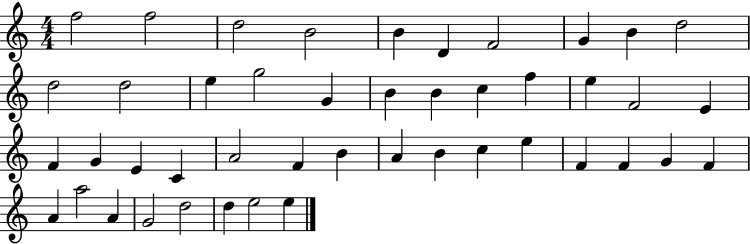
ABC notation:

X:1
T:
M:4/4
L:1/8
K:C
f4 f4 | d4 B4 | B2 D2 F4 | G2 B2 d4 |
d4 d4 | e2 g4 G2 | B2 B2 c2 f2 | e2 F4 E2 |
F2 G2 E2 C2 | A4 F2 B2 | A2 B2 c2 e2 | F2 F2 G2 F2 |
A2 a4 A2 | G4 d4 | d2 e4 e2 |]